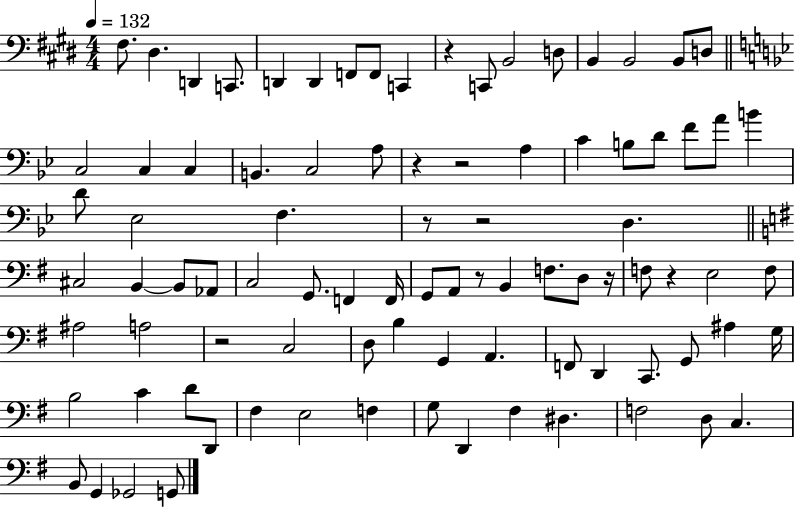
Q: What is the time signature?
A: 4/4